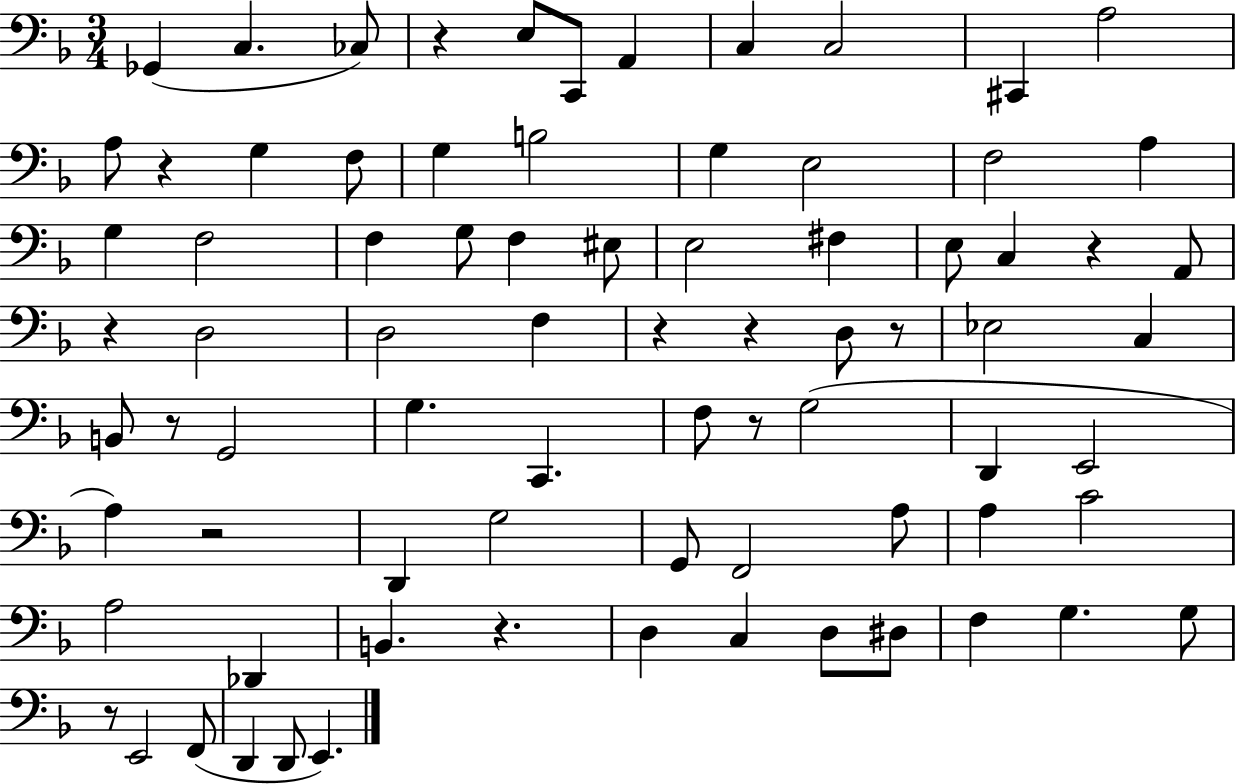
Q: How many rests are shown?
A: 12